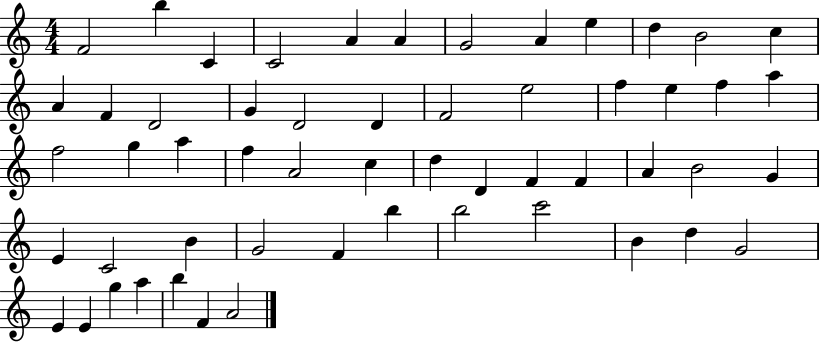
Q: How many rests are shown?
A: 0